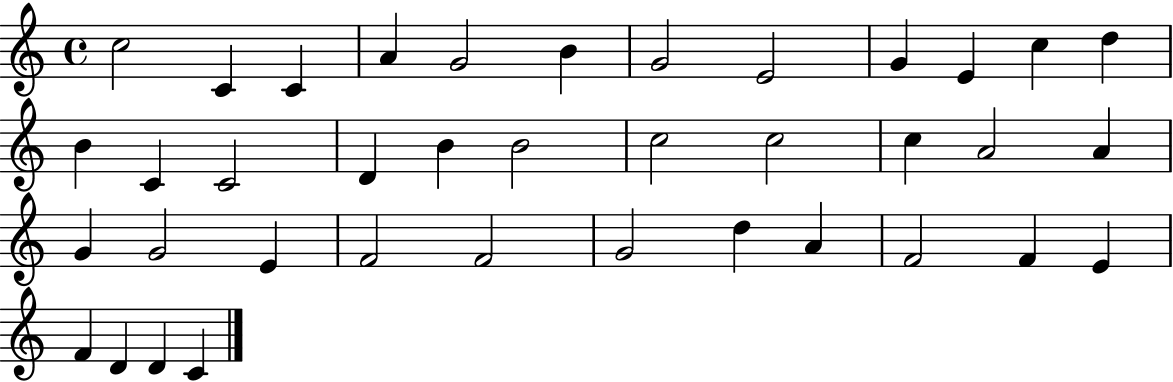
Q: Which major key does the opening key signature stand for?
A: C major